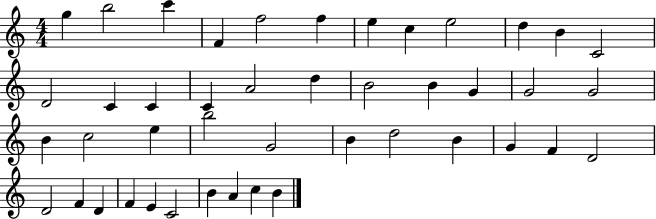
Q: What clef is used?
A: treble